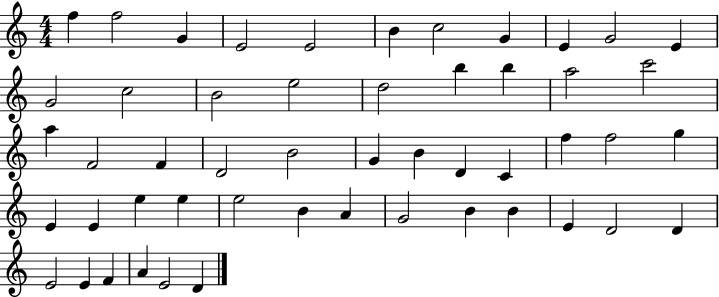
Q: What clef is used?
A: treble